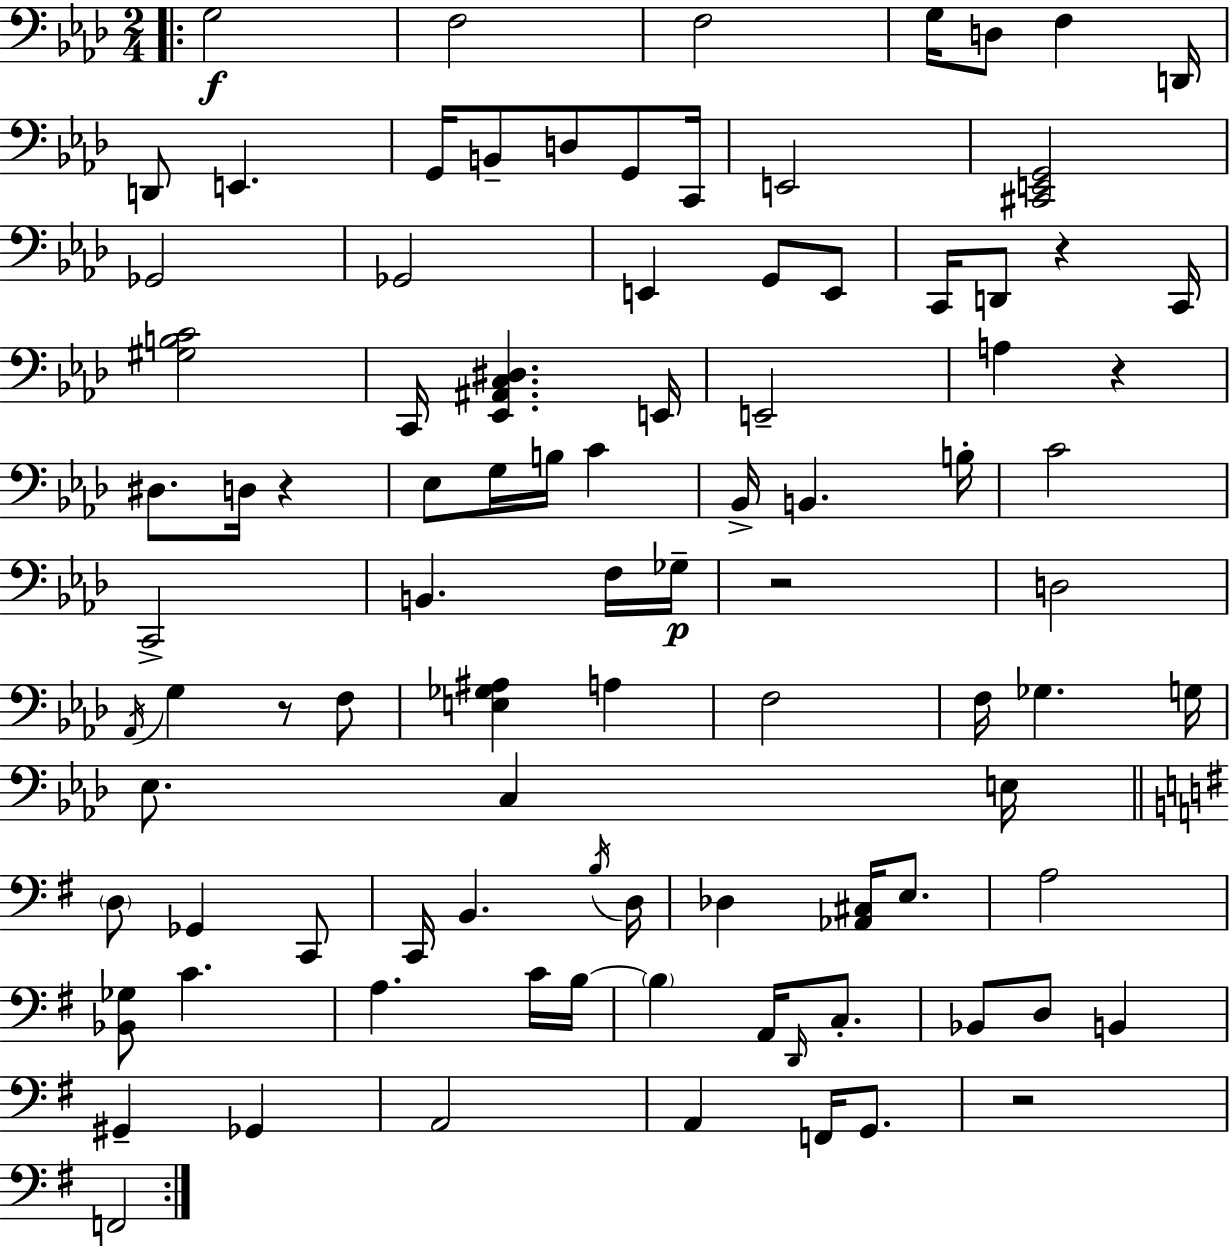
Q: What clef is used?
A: bass